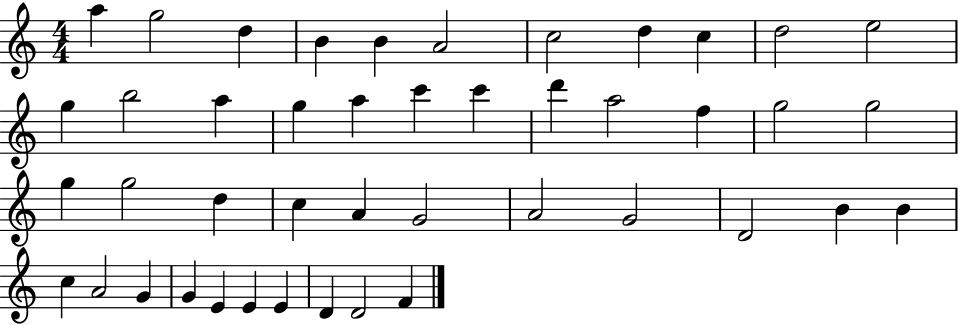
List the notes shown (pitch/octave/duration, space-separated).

A5/q G5/h D5/q B4/q B4/q A4/h C5/h D5/q C5/q D5/h E5/h G5/q B5/h A5/q G5/q A5/q C6/q C6/q D6/q A5/h F5/q G5/h G5/h G5/q G5/h D5/q C5/q A4/q G4/h A4/h G4/h D4/h B4/q B4/q C5/q A4/h G4/q G4/q E4/q E4/q E4/q D4/q D4/h F4/q